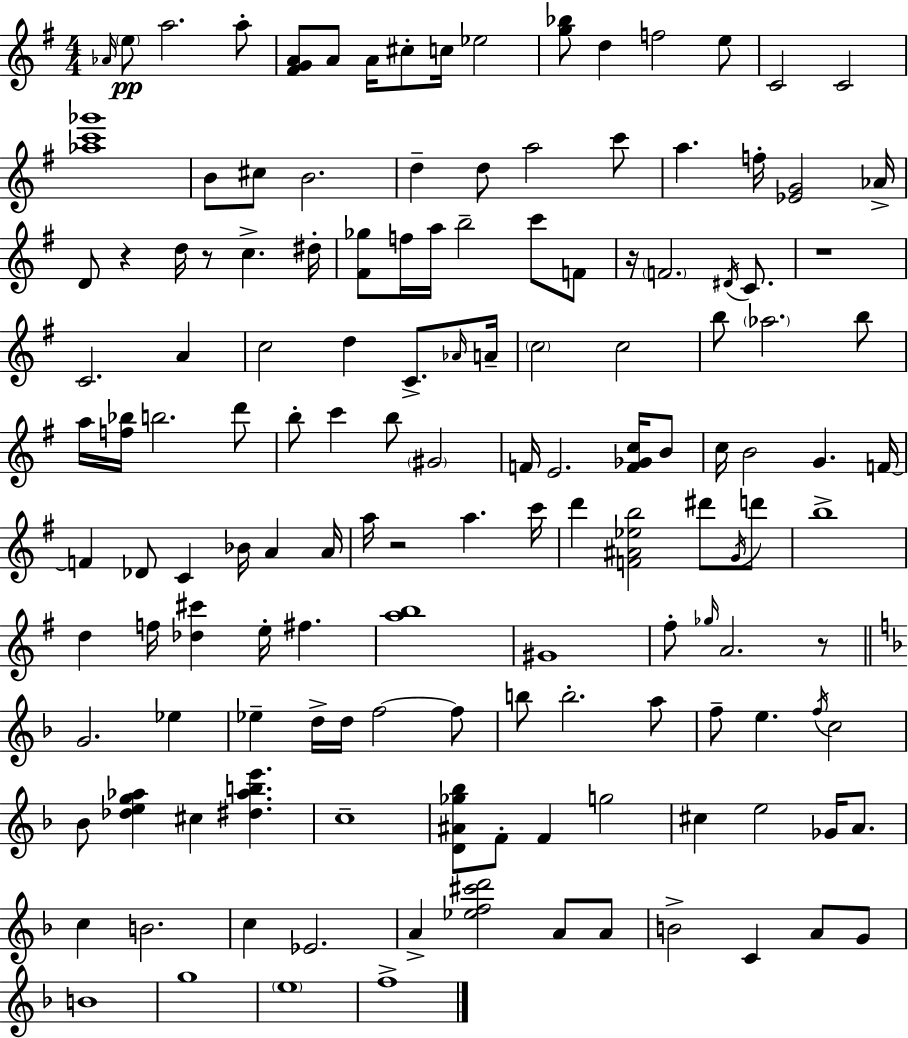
{
  \clef treble
  \numericTimeSignature
  \time 4/4
  \key e \minor
  \grace { aes'16 }\pp \parenthesize e''8 a''2. a''8-. | <fis' g' a'>8 a'8 a'16 cis''8-. c''16 ees''2 | <g'' bes''>8 d''4 f''2 e''8 | c'2 c'2 | \break <aes'' c''' ges'''>1 | b'8 cis''8 b'2. | d''4-- d''8 a''2 c'''8 | a''4. f''16-. <ees' g'>2 aes'16-> | \break d'8 r4 d''16 r8 c''4.-> dis''16-. | <fis' ges''>8 f''16 a''16 b''2-- c'''8 f'8 | r16 \parenthesize f'2. \acciaccatura { dis'16 } c'8. | r1 | \break c'2. a'4 | c''2 d''4 c'8.-> \grace { aes'16 } a'16-- | \parenthesize c''2 c''2 | b''8 \parenthesize aes''2. b''8 | \break a''16 <f'' bes''>16 b''2. d'''8 | b''8-. c'''4 b''8 \parenthesize gis'2 | f'16 e'2. <f' ges' c''>16 b'8 | c''16 b'2 g'4. f'16~ | \break f'4 des'8 c'4 bes'16 a'4 a'16 | a''16 r2 a''4. c'''16 | d'''4 <f' ais' ees'' b''>2 dis'''8 \acciaccatura { g'16 } d'''8 | b''1-> | \break d''4 f''16 <des'' cis'''>4 e''16-. fis''4. | <a'' b''>1 | gis'1 | fis''8-. \grace { ges''16 } a'2. r8 | \break \bar "||" \break \key f \major g'2. ees''4 | ees''4-- d''16-> d''16 f''2~ f''8 | b''8 b''2.-. a''8 | f''8-- e''4. \acciaccatura { f''16 } c''2 | \break bes'8 <des'' e'' g'' aes''>4 cis''4 <dis'' aes'' b'' e'''>4. | c''1-- | <d' ais' ges'' bes''>8 f'8-. f'4 g''2 | cis''4 e''2 ges'16 a'8. | \break c''4 b'2. | c''4 ees'2. | a'4-> <ees'' f'' cis''' d'''>2 a'8 a'8 | b'2-> c'4 a'8 g'8 | \break b'1 | g''1 | \parenthesize e''1 | f''1-> | \break \bar "|."
}